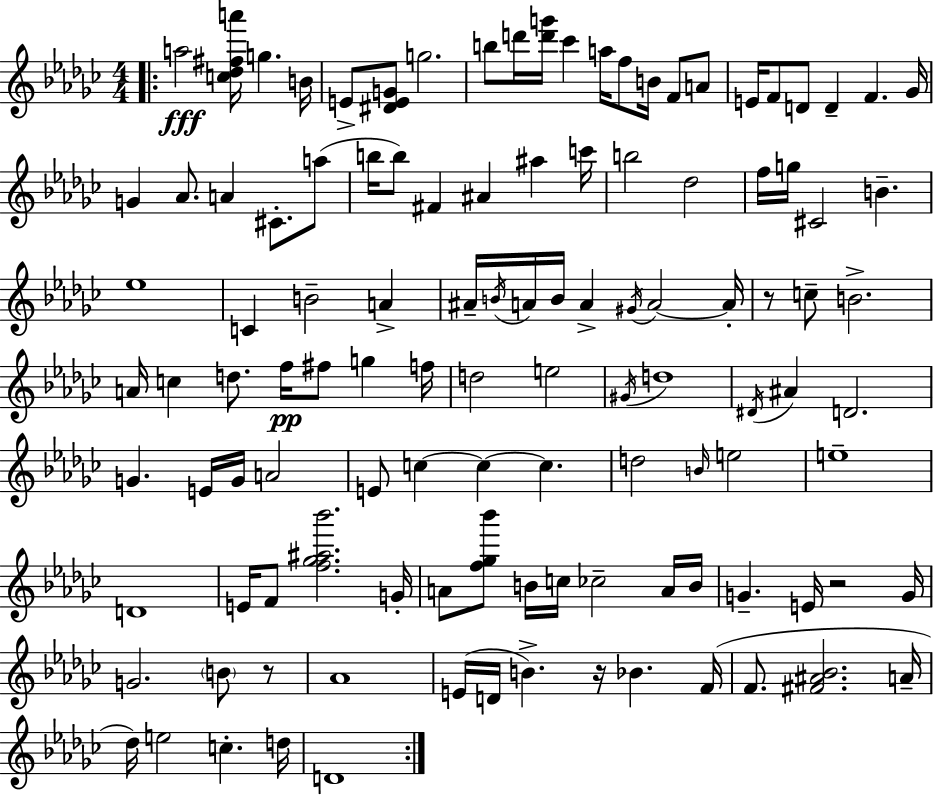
{
  \clef treble
  \numericTimeSignature
  \time 4/4
  \key ees \minor
  \repeat volta 2 { \bar ".|:" a''2\fff <c'' des'' fis'' a'''>16 g''4. b'16 | e'8-> <dis' e' g'>8 g''2. | b''8 d'''16 <d''' g'''>16 ces'''4 a''16 f''8 b'16 f'8 a'8 | e'16 f'8 d'8 d'4-- f'4. ges'16 | \break g'4 aes'8. a'4 cis'8.-. a''8( | b''16 b''8) fis'4 ais'4 ais''4 c'''16 | b''2 des''2 | f''16 g''16 cis'2 b'4.-- | \break ees''1 | c'4 b'2-- a'4-> | ais'16-- \acciaccatura { b'16 } a'16 b'16 a'4-> \acciaccatura { gis'16 } a'2~ a'16-. | r8 c''8-- b'2.-> | \break a'16 c''4 d''8. f''16\pp fis''8 g''4 f''16 | d''2 e''2 | \acciaccatura { gis'16 } d''1 | \acciaccatura { dis'16 } ais'4 d'2. | \break g'4. e'16 g'16 a'2 | e'8 c''4~ c''4~ c''4. | d''2 \grace { b'16 } e''2 | e''1-- | \break d'1 | e'16 f'8 <f'' ges'' ais'' bes'''>2. g'16-. | a'8 <f'' ges'' bes'''>8 b'16 c''16 ces''2-- a'16 b'16 | g'4.-- e'16 r2 g'16 | \break g'2. \parenthesize b'8 r8 | aes'1 | e'16( d'16 b'4.->) r16 bes'4. f'16( | f'8. <fis' ais' bes'>2. a'16-- | \break des''16) e''2 c''4.-. d''16 | d'1 | }
}